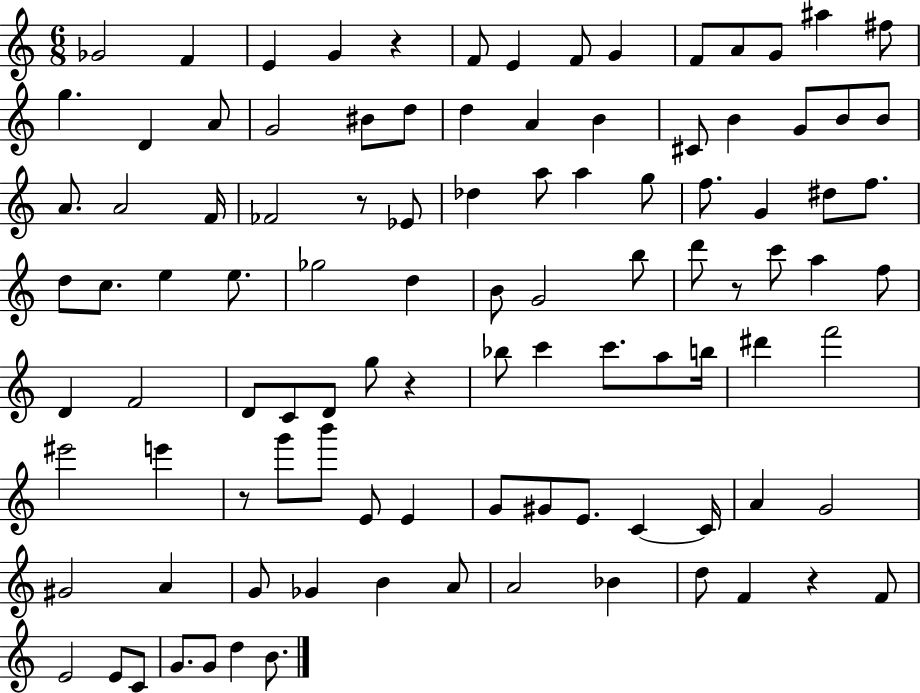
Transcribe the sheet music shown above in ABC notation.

X:1
T:
M:6/8
L:1/8
K:C
_G4 F2 | E2 G2 z2 | F E2 F G2 | F A G ^a2 ^f |
g3 D2 A | G4 ^B d | d2 A2 B2 | ^C B2 G B B |
A3/2 A4 F/2 | _F4 z _E | _d2 a a2 g | f3/2 G2 ^d f3/2 |
d c3/2 e2 e3/2 | _g4 d2 | B G4 b | d' z c' a2 f |
D2 F4 | D C D g z2 | _b c'2 c'3/2 a =b/2 | ^d'2 f'4 |
^e'4 =e'2 | z g' b' E E2 | G ^G E3/2 C2- C/2 | A2 G4 |
^G4 A2 | G _G2 B2 A | A4 _B2 | d F2 z2 F |
E4 E C | G3/2 G d2 B3/2 |]